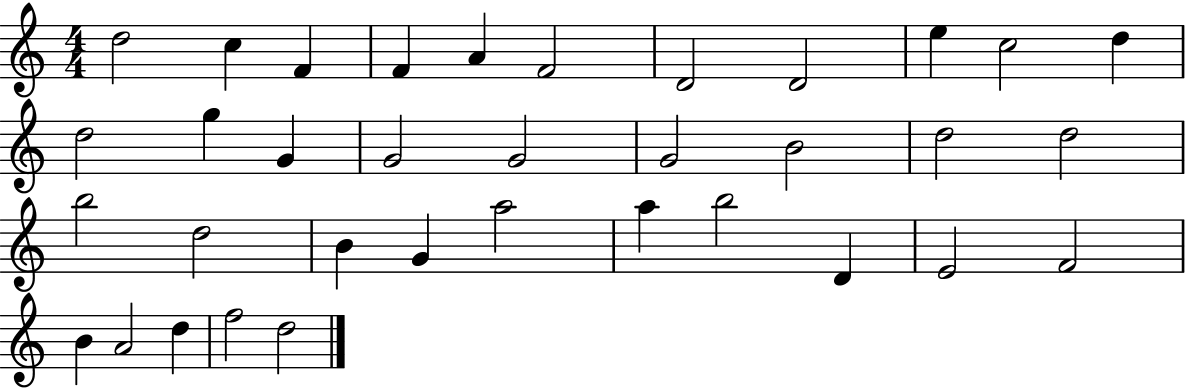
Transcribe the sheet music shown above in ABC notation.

X:1
T:
M:4/4
L:1/8
K:C
d4 c2 F2 | F2 A2 F4 | D4 D4 | e2 c4 d2 |
d4 g2 G2 | G4 G4 | G4 B4 | d4 d4 |
b4 d4 | B2 G2 a4 | a2 b4 D2 | E4 F4 |
B2 A4 d2 | f4 d4 |]